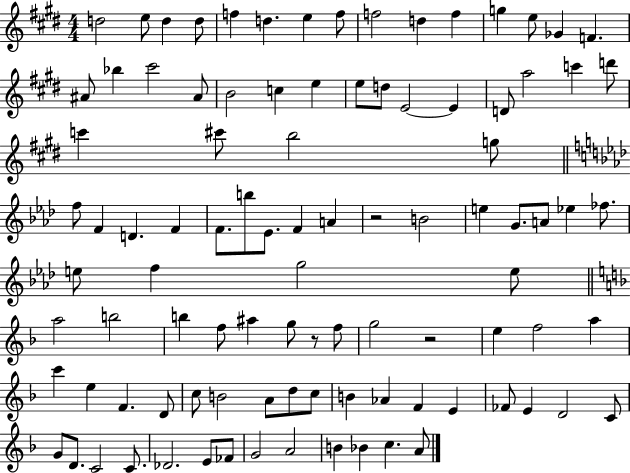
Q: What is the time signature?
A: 4/4